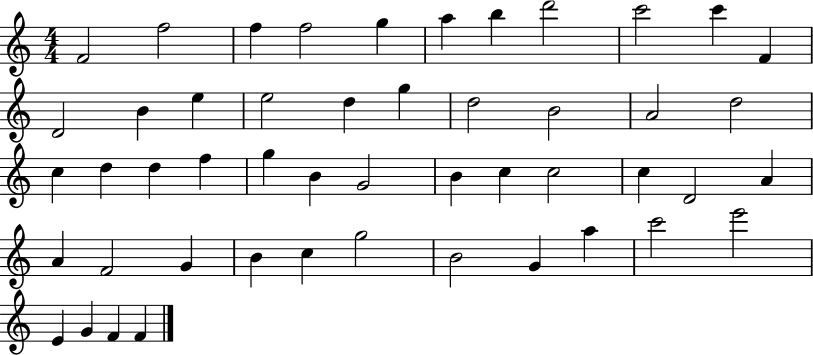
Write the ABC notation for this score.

X:1
T:
M:4/4
L:1/8
K:C
F4 f4 | f2 f4 g2 | a2 b2 d'4 | c'4 c'2 F2 |
D4 B2 e2 | e4 d2 g2 | d4 B4 | A4 d4 |
c2 d2 d2 f2 | g2 B2 G4 | B2 c2 c4 | c2 D4 A2 |
A2 F4 G2 | B2 c2 g4 | B4 G2 a2 | c'4 e'4 |
E2 G2 F2 F2 |]